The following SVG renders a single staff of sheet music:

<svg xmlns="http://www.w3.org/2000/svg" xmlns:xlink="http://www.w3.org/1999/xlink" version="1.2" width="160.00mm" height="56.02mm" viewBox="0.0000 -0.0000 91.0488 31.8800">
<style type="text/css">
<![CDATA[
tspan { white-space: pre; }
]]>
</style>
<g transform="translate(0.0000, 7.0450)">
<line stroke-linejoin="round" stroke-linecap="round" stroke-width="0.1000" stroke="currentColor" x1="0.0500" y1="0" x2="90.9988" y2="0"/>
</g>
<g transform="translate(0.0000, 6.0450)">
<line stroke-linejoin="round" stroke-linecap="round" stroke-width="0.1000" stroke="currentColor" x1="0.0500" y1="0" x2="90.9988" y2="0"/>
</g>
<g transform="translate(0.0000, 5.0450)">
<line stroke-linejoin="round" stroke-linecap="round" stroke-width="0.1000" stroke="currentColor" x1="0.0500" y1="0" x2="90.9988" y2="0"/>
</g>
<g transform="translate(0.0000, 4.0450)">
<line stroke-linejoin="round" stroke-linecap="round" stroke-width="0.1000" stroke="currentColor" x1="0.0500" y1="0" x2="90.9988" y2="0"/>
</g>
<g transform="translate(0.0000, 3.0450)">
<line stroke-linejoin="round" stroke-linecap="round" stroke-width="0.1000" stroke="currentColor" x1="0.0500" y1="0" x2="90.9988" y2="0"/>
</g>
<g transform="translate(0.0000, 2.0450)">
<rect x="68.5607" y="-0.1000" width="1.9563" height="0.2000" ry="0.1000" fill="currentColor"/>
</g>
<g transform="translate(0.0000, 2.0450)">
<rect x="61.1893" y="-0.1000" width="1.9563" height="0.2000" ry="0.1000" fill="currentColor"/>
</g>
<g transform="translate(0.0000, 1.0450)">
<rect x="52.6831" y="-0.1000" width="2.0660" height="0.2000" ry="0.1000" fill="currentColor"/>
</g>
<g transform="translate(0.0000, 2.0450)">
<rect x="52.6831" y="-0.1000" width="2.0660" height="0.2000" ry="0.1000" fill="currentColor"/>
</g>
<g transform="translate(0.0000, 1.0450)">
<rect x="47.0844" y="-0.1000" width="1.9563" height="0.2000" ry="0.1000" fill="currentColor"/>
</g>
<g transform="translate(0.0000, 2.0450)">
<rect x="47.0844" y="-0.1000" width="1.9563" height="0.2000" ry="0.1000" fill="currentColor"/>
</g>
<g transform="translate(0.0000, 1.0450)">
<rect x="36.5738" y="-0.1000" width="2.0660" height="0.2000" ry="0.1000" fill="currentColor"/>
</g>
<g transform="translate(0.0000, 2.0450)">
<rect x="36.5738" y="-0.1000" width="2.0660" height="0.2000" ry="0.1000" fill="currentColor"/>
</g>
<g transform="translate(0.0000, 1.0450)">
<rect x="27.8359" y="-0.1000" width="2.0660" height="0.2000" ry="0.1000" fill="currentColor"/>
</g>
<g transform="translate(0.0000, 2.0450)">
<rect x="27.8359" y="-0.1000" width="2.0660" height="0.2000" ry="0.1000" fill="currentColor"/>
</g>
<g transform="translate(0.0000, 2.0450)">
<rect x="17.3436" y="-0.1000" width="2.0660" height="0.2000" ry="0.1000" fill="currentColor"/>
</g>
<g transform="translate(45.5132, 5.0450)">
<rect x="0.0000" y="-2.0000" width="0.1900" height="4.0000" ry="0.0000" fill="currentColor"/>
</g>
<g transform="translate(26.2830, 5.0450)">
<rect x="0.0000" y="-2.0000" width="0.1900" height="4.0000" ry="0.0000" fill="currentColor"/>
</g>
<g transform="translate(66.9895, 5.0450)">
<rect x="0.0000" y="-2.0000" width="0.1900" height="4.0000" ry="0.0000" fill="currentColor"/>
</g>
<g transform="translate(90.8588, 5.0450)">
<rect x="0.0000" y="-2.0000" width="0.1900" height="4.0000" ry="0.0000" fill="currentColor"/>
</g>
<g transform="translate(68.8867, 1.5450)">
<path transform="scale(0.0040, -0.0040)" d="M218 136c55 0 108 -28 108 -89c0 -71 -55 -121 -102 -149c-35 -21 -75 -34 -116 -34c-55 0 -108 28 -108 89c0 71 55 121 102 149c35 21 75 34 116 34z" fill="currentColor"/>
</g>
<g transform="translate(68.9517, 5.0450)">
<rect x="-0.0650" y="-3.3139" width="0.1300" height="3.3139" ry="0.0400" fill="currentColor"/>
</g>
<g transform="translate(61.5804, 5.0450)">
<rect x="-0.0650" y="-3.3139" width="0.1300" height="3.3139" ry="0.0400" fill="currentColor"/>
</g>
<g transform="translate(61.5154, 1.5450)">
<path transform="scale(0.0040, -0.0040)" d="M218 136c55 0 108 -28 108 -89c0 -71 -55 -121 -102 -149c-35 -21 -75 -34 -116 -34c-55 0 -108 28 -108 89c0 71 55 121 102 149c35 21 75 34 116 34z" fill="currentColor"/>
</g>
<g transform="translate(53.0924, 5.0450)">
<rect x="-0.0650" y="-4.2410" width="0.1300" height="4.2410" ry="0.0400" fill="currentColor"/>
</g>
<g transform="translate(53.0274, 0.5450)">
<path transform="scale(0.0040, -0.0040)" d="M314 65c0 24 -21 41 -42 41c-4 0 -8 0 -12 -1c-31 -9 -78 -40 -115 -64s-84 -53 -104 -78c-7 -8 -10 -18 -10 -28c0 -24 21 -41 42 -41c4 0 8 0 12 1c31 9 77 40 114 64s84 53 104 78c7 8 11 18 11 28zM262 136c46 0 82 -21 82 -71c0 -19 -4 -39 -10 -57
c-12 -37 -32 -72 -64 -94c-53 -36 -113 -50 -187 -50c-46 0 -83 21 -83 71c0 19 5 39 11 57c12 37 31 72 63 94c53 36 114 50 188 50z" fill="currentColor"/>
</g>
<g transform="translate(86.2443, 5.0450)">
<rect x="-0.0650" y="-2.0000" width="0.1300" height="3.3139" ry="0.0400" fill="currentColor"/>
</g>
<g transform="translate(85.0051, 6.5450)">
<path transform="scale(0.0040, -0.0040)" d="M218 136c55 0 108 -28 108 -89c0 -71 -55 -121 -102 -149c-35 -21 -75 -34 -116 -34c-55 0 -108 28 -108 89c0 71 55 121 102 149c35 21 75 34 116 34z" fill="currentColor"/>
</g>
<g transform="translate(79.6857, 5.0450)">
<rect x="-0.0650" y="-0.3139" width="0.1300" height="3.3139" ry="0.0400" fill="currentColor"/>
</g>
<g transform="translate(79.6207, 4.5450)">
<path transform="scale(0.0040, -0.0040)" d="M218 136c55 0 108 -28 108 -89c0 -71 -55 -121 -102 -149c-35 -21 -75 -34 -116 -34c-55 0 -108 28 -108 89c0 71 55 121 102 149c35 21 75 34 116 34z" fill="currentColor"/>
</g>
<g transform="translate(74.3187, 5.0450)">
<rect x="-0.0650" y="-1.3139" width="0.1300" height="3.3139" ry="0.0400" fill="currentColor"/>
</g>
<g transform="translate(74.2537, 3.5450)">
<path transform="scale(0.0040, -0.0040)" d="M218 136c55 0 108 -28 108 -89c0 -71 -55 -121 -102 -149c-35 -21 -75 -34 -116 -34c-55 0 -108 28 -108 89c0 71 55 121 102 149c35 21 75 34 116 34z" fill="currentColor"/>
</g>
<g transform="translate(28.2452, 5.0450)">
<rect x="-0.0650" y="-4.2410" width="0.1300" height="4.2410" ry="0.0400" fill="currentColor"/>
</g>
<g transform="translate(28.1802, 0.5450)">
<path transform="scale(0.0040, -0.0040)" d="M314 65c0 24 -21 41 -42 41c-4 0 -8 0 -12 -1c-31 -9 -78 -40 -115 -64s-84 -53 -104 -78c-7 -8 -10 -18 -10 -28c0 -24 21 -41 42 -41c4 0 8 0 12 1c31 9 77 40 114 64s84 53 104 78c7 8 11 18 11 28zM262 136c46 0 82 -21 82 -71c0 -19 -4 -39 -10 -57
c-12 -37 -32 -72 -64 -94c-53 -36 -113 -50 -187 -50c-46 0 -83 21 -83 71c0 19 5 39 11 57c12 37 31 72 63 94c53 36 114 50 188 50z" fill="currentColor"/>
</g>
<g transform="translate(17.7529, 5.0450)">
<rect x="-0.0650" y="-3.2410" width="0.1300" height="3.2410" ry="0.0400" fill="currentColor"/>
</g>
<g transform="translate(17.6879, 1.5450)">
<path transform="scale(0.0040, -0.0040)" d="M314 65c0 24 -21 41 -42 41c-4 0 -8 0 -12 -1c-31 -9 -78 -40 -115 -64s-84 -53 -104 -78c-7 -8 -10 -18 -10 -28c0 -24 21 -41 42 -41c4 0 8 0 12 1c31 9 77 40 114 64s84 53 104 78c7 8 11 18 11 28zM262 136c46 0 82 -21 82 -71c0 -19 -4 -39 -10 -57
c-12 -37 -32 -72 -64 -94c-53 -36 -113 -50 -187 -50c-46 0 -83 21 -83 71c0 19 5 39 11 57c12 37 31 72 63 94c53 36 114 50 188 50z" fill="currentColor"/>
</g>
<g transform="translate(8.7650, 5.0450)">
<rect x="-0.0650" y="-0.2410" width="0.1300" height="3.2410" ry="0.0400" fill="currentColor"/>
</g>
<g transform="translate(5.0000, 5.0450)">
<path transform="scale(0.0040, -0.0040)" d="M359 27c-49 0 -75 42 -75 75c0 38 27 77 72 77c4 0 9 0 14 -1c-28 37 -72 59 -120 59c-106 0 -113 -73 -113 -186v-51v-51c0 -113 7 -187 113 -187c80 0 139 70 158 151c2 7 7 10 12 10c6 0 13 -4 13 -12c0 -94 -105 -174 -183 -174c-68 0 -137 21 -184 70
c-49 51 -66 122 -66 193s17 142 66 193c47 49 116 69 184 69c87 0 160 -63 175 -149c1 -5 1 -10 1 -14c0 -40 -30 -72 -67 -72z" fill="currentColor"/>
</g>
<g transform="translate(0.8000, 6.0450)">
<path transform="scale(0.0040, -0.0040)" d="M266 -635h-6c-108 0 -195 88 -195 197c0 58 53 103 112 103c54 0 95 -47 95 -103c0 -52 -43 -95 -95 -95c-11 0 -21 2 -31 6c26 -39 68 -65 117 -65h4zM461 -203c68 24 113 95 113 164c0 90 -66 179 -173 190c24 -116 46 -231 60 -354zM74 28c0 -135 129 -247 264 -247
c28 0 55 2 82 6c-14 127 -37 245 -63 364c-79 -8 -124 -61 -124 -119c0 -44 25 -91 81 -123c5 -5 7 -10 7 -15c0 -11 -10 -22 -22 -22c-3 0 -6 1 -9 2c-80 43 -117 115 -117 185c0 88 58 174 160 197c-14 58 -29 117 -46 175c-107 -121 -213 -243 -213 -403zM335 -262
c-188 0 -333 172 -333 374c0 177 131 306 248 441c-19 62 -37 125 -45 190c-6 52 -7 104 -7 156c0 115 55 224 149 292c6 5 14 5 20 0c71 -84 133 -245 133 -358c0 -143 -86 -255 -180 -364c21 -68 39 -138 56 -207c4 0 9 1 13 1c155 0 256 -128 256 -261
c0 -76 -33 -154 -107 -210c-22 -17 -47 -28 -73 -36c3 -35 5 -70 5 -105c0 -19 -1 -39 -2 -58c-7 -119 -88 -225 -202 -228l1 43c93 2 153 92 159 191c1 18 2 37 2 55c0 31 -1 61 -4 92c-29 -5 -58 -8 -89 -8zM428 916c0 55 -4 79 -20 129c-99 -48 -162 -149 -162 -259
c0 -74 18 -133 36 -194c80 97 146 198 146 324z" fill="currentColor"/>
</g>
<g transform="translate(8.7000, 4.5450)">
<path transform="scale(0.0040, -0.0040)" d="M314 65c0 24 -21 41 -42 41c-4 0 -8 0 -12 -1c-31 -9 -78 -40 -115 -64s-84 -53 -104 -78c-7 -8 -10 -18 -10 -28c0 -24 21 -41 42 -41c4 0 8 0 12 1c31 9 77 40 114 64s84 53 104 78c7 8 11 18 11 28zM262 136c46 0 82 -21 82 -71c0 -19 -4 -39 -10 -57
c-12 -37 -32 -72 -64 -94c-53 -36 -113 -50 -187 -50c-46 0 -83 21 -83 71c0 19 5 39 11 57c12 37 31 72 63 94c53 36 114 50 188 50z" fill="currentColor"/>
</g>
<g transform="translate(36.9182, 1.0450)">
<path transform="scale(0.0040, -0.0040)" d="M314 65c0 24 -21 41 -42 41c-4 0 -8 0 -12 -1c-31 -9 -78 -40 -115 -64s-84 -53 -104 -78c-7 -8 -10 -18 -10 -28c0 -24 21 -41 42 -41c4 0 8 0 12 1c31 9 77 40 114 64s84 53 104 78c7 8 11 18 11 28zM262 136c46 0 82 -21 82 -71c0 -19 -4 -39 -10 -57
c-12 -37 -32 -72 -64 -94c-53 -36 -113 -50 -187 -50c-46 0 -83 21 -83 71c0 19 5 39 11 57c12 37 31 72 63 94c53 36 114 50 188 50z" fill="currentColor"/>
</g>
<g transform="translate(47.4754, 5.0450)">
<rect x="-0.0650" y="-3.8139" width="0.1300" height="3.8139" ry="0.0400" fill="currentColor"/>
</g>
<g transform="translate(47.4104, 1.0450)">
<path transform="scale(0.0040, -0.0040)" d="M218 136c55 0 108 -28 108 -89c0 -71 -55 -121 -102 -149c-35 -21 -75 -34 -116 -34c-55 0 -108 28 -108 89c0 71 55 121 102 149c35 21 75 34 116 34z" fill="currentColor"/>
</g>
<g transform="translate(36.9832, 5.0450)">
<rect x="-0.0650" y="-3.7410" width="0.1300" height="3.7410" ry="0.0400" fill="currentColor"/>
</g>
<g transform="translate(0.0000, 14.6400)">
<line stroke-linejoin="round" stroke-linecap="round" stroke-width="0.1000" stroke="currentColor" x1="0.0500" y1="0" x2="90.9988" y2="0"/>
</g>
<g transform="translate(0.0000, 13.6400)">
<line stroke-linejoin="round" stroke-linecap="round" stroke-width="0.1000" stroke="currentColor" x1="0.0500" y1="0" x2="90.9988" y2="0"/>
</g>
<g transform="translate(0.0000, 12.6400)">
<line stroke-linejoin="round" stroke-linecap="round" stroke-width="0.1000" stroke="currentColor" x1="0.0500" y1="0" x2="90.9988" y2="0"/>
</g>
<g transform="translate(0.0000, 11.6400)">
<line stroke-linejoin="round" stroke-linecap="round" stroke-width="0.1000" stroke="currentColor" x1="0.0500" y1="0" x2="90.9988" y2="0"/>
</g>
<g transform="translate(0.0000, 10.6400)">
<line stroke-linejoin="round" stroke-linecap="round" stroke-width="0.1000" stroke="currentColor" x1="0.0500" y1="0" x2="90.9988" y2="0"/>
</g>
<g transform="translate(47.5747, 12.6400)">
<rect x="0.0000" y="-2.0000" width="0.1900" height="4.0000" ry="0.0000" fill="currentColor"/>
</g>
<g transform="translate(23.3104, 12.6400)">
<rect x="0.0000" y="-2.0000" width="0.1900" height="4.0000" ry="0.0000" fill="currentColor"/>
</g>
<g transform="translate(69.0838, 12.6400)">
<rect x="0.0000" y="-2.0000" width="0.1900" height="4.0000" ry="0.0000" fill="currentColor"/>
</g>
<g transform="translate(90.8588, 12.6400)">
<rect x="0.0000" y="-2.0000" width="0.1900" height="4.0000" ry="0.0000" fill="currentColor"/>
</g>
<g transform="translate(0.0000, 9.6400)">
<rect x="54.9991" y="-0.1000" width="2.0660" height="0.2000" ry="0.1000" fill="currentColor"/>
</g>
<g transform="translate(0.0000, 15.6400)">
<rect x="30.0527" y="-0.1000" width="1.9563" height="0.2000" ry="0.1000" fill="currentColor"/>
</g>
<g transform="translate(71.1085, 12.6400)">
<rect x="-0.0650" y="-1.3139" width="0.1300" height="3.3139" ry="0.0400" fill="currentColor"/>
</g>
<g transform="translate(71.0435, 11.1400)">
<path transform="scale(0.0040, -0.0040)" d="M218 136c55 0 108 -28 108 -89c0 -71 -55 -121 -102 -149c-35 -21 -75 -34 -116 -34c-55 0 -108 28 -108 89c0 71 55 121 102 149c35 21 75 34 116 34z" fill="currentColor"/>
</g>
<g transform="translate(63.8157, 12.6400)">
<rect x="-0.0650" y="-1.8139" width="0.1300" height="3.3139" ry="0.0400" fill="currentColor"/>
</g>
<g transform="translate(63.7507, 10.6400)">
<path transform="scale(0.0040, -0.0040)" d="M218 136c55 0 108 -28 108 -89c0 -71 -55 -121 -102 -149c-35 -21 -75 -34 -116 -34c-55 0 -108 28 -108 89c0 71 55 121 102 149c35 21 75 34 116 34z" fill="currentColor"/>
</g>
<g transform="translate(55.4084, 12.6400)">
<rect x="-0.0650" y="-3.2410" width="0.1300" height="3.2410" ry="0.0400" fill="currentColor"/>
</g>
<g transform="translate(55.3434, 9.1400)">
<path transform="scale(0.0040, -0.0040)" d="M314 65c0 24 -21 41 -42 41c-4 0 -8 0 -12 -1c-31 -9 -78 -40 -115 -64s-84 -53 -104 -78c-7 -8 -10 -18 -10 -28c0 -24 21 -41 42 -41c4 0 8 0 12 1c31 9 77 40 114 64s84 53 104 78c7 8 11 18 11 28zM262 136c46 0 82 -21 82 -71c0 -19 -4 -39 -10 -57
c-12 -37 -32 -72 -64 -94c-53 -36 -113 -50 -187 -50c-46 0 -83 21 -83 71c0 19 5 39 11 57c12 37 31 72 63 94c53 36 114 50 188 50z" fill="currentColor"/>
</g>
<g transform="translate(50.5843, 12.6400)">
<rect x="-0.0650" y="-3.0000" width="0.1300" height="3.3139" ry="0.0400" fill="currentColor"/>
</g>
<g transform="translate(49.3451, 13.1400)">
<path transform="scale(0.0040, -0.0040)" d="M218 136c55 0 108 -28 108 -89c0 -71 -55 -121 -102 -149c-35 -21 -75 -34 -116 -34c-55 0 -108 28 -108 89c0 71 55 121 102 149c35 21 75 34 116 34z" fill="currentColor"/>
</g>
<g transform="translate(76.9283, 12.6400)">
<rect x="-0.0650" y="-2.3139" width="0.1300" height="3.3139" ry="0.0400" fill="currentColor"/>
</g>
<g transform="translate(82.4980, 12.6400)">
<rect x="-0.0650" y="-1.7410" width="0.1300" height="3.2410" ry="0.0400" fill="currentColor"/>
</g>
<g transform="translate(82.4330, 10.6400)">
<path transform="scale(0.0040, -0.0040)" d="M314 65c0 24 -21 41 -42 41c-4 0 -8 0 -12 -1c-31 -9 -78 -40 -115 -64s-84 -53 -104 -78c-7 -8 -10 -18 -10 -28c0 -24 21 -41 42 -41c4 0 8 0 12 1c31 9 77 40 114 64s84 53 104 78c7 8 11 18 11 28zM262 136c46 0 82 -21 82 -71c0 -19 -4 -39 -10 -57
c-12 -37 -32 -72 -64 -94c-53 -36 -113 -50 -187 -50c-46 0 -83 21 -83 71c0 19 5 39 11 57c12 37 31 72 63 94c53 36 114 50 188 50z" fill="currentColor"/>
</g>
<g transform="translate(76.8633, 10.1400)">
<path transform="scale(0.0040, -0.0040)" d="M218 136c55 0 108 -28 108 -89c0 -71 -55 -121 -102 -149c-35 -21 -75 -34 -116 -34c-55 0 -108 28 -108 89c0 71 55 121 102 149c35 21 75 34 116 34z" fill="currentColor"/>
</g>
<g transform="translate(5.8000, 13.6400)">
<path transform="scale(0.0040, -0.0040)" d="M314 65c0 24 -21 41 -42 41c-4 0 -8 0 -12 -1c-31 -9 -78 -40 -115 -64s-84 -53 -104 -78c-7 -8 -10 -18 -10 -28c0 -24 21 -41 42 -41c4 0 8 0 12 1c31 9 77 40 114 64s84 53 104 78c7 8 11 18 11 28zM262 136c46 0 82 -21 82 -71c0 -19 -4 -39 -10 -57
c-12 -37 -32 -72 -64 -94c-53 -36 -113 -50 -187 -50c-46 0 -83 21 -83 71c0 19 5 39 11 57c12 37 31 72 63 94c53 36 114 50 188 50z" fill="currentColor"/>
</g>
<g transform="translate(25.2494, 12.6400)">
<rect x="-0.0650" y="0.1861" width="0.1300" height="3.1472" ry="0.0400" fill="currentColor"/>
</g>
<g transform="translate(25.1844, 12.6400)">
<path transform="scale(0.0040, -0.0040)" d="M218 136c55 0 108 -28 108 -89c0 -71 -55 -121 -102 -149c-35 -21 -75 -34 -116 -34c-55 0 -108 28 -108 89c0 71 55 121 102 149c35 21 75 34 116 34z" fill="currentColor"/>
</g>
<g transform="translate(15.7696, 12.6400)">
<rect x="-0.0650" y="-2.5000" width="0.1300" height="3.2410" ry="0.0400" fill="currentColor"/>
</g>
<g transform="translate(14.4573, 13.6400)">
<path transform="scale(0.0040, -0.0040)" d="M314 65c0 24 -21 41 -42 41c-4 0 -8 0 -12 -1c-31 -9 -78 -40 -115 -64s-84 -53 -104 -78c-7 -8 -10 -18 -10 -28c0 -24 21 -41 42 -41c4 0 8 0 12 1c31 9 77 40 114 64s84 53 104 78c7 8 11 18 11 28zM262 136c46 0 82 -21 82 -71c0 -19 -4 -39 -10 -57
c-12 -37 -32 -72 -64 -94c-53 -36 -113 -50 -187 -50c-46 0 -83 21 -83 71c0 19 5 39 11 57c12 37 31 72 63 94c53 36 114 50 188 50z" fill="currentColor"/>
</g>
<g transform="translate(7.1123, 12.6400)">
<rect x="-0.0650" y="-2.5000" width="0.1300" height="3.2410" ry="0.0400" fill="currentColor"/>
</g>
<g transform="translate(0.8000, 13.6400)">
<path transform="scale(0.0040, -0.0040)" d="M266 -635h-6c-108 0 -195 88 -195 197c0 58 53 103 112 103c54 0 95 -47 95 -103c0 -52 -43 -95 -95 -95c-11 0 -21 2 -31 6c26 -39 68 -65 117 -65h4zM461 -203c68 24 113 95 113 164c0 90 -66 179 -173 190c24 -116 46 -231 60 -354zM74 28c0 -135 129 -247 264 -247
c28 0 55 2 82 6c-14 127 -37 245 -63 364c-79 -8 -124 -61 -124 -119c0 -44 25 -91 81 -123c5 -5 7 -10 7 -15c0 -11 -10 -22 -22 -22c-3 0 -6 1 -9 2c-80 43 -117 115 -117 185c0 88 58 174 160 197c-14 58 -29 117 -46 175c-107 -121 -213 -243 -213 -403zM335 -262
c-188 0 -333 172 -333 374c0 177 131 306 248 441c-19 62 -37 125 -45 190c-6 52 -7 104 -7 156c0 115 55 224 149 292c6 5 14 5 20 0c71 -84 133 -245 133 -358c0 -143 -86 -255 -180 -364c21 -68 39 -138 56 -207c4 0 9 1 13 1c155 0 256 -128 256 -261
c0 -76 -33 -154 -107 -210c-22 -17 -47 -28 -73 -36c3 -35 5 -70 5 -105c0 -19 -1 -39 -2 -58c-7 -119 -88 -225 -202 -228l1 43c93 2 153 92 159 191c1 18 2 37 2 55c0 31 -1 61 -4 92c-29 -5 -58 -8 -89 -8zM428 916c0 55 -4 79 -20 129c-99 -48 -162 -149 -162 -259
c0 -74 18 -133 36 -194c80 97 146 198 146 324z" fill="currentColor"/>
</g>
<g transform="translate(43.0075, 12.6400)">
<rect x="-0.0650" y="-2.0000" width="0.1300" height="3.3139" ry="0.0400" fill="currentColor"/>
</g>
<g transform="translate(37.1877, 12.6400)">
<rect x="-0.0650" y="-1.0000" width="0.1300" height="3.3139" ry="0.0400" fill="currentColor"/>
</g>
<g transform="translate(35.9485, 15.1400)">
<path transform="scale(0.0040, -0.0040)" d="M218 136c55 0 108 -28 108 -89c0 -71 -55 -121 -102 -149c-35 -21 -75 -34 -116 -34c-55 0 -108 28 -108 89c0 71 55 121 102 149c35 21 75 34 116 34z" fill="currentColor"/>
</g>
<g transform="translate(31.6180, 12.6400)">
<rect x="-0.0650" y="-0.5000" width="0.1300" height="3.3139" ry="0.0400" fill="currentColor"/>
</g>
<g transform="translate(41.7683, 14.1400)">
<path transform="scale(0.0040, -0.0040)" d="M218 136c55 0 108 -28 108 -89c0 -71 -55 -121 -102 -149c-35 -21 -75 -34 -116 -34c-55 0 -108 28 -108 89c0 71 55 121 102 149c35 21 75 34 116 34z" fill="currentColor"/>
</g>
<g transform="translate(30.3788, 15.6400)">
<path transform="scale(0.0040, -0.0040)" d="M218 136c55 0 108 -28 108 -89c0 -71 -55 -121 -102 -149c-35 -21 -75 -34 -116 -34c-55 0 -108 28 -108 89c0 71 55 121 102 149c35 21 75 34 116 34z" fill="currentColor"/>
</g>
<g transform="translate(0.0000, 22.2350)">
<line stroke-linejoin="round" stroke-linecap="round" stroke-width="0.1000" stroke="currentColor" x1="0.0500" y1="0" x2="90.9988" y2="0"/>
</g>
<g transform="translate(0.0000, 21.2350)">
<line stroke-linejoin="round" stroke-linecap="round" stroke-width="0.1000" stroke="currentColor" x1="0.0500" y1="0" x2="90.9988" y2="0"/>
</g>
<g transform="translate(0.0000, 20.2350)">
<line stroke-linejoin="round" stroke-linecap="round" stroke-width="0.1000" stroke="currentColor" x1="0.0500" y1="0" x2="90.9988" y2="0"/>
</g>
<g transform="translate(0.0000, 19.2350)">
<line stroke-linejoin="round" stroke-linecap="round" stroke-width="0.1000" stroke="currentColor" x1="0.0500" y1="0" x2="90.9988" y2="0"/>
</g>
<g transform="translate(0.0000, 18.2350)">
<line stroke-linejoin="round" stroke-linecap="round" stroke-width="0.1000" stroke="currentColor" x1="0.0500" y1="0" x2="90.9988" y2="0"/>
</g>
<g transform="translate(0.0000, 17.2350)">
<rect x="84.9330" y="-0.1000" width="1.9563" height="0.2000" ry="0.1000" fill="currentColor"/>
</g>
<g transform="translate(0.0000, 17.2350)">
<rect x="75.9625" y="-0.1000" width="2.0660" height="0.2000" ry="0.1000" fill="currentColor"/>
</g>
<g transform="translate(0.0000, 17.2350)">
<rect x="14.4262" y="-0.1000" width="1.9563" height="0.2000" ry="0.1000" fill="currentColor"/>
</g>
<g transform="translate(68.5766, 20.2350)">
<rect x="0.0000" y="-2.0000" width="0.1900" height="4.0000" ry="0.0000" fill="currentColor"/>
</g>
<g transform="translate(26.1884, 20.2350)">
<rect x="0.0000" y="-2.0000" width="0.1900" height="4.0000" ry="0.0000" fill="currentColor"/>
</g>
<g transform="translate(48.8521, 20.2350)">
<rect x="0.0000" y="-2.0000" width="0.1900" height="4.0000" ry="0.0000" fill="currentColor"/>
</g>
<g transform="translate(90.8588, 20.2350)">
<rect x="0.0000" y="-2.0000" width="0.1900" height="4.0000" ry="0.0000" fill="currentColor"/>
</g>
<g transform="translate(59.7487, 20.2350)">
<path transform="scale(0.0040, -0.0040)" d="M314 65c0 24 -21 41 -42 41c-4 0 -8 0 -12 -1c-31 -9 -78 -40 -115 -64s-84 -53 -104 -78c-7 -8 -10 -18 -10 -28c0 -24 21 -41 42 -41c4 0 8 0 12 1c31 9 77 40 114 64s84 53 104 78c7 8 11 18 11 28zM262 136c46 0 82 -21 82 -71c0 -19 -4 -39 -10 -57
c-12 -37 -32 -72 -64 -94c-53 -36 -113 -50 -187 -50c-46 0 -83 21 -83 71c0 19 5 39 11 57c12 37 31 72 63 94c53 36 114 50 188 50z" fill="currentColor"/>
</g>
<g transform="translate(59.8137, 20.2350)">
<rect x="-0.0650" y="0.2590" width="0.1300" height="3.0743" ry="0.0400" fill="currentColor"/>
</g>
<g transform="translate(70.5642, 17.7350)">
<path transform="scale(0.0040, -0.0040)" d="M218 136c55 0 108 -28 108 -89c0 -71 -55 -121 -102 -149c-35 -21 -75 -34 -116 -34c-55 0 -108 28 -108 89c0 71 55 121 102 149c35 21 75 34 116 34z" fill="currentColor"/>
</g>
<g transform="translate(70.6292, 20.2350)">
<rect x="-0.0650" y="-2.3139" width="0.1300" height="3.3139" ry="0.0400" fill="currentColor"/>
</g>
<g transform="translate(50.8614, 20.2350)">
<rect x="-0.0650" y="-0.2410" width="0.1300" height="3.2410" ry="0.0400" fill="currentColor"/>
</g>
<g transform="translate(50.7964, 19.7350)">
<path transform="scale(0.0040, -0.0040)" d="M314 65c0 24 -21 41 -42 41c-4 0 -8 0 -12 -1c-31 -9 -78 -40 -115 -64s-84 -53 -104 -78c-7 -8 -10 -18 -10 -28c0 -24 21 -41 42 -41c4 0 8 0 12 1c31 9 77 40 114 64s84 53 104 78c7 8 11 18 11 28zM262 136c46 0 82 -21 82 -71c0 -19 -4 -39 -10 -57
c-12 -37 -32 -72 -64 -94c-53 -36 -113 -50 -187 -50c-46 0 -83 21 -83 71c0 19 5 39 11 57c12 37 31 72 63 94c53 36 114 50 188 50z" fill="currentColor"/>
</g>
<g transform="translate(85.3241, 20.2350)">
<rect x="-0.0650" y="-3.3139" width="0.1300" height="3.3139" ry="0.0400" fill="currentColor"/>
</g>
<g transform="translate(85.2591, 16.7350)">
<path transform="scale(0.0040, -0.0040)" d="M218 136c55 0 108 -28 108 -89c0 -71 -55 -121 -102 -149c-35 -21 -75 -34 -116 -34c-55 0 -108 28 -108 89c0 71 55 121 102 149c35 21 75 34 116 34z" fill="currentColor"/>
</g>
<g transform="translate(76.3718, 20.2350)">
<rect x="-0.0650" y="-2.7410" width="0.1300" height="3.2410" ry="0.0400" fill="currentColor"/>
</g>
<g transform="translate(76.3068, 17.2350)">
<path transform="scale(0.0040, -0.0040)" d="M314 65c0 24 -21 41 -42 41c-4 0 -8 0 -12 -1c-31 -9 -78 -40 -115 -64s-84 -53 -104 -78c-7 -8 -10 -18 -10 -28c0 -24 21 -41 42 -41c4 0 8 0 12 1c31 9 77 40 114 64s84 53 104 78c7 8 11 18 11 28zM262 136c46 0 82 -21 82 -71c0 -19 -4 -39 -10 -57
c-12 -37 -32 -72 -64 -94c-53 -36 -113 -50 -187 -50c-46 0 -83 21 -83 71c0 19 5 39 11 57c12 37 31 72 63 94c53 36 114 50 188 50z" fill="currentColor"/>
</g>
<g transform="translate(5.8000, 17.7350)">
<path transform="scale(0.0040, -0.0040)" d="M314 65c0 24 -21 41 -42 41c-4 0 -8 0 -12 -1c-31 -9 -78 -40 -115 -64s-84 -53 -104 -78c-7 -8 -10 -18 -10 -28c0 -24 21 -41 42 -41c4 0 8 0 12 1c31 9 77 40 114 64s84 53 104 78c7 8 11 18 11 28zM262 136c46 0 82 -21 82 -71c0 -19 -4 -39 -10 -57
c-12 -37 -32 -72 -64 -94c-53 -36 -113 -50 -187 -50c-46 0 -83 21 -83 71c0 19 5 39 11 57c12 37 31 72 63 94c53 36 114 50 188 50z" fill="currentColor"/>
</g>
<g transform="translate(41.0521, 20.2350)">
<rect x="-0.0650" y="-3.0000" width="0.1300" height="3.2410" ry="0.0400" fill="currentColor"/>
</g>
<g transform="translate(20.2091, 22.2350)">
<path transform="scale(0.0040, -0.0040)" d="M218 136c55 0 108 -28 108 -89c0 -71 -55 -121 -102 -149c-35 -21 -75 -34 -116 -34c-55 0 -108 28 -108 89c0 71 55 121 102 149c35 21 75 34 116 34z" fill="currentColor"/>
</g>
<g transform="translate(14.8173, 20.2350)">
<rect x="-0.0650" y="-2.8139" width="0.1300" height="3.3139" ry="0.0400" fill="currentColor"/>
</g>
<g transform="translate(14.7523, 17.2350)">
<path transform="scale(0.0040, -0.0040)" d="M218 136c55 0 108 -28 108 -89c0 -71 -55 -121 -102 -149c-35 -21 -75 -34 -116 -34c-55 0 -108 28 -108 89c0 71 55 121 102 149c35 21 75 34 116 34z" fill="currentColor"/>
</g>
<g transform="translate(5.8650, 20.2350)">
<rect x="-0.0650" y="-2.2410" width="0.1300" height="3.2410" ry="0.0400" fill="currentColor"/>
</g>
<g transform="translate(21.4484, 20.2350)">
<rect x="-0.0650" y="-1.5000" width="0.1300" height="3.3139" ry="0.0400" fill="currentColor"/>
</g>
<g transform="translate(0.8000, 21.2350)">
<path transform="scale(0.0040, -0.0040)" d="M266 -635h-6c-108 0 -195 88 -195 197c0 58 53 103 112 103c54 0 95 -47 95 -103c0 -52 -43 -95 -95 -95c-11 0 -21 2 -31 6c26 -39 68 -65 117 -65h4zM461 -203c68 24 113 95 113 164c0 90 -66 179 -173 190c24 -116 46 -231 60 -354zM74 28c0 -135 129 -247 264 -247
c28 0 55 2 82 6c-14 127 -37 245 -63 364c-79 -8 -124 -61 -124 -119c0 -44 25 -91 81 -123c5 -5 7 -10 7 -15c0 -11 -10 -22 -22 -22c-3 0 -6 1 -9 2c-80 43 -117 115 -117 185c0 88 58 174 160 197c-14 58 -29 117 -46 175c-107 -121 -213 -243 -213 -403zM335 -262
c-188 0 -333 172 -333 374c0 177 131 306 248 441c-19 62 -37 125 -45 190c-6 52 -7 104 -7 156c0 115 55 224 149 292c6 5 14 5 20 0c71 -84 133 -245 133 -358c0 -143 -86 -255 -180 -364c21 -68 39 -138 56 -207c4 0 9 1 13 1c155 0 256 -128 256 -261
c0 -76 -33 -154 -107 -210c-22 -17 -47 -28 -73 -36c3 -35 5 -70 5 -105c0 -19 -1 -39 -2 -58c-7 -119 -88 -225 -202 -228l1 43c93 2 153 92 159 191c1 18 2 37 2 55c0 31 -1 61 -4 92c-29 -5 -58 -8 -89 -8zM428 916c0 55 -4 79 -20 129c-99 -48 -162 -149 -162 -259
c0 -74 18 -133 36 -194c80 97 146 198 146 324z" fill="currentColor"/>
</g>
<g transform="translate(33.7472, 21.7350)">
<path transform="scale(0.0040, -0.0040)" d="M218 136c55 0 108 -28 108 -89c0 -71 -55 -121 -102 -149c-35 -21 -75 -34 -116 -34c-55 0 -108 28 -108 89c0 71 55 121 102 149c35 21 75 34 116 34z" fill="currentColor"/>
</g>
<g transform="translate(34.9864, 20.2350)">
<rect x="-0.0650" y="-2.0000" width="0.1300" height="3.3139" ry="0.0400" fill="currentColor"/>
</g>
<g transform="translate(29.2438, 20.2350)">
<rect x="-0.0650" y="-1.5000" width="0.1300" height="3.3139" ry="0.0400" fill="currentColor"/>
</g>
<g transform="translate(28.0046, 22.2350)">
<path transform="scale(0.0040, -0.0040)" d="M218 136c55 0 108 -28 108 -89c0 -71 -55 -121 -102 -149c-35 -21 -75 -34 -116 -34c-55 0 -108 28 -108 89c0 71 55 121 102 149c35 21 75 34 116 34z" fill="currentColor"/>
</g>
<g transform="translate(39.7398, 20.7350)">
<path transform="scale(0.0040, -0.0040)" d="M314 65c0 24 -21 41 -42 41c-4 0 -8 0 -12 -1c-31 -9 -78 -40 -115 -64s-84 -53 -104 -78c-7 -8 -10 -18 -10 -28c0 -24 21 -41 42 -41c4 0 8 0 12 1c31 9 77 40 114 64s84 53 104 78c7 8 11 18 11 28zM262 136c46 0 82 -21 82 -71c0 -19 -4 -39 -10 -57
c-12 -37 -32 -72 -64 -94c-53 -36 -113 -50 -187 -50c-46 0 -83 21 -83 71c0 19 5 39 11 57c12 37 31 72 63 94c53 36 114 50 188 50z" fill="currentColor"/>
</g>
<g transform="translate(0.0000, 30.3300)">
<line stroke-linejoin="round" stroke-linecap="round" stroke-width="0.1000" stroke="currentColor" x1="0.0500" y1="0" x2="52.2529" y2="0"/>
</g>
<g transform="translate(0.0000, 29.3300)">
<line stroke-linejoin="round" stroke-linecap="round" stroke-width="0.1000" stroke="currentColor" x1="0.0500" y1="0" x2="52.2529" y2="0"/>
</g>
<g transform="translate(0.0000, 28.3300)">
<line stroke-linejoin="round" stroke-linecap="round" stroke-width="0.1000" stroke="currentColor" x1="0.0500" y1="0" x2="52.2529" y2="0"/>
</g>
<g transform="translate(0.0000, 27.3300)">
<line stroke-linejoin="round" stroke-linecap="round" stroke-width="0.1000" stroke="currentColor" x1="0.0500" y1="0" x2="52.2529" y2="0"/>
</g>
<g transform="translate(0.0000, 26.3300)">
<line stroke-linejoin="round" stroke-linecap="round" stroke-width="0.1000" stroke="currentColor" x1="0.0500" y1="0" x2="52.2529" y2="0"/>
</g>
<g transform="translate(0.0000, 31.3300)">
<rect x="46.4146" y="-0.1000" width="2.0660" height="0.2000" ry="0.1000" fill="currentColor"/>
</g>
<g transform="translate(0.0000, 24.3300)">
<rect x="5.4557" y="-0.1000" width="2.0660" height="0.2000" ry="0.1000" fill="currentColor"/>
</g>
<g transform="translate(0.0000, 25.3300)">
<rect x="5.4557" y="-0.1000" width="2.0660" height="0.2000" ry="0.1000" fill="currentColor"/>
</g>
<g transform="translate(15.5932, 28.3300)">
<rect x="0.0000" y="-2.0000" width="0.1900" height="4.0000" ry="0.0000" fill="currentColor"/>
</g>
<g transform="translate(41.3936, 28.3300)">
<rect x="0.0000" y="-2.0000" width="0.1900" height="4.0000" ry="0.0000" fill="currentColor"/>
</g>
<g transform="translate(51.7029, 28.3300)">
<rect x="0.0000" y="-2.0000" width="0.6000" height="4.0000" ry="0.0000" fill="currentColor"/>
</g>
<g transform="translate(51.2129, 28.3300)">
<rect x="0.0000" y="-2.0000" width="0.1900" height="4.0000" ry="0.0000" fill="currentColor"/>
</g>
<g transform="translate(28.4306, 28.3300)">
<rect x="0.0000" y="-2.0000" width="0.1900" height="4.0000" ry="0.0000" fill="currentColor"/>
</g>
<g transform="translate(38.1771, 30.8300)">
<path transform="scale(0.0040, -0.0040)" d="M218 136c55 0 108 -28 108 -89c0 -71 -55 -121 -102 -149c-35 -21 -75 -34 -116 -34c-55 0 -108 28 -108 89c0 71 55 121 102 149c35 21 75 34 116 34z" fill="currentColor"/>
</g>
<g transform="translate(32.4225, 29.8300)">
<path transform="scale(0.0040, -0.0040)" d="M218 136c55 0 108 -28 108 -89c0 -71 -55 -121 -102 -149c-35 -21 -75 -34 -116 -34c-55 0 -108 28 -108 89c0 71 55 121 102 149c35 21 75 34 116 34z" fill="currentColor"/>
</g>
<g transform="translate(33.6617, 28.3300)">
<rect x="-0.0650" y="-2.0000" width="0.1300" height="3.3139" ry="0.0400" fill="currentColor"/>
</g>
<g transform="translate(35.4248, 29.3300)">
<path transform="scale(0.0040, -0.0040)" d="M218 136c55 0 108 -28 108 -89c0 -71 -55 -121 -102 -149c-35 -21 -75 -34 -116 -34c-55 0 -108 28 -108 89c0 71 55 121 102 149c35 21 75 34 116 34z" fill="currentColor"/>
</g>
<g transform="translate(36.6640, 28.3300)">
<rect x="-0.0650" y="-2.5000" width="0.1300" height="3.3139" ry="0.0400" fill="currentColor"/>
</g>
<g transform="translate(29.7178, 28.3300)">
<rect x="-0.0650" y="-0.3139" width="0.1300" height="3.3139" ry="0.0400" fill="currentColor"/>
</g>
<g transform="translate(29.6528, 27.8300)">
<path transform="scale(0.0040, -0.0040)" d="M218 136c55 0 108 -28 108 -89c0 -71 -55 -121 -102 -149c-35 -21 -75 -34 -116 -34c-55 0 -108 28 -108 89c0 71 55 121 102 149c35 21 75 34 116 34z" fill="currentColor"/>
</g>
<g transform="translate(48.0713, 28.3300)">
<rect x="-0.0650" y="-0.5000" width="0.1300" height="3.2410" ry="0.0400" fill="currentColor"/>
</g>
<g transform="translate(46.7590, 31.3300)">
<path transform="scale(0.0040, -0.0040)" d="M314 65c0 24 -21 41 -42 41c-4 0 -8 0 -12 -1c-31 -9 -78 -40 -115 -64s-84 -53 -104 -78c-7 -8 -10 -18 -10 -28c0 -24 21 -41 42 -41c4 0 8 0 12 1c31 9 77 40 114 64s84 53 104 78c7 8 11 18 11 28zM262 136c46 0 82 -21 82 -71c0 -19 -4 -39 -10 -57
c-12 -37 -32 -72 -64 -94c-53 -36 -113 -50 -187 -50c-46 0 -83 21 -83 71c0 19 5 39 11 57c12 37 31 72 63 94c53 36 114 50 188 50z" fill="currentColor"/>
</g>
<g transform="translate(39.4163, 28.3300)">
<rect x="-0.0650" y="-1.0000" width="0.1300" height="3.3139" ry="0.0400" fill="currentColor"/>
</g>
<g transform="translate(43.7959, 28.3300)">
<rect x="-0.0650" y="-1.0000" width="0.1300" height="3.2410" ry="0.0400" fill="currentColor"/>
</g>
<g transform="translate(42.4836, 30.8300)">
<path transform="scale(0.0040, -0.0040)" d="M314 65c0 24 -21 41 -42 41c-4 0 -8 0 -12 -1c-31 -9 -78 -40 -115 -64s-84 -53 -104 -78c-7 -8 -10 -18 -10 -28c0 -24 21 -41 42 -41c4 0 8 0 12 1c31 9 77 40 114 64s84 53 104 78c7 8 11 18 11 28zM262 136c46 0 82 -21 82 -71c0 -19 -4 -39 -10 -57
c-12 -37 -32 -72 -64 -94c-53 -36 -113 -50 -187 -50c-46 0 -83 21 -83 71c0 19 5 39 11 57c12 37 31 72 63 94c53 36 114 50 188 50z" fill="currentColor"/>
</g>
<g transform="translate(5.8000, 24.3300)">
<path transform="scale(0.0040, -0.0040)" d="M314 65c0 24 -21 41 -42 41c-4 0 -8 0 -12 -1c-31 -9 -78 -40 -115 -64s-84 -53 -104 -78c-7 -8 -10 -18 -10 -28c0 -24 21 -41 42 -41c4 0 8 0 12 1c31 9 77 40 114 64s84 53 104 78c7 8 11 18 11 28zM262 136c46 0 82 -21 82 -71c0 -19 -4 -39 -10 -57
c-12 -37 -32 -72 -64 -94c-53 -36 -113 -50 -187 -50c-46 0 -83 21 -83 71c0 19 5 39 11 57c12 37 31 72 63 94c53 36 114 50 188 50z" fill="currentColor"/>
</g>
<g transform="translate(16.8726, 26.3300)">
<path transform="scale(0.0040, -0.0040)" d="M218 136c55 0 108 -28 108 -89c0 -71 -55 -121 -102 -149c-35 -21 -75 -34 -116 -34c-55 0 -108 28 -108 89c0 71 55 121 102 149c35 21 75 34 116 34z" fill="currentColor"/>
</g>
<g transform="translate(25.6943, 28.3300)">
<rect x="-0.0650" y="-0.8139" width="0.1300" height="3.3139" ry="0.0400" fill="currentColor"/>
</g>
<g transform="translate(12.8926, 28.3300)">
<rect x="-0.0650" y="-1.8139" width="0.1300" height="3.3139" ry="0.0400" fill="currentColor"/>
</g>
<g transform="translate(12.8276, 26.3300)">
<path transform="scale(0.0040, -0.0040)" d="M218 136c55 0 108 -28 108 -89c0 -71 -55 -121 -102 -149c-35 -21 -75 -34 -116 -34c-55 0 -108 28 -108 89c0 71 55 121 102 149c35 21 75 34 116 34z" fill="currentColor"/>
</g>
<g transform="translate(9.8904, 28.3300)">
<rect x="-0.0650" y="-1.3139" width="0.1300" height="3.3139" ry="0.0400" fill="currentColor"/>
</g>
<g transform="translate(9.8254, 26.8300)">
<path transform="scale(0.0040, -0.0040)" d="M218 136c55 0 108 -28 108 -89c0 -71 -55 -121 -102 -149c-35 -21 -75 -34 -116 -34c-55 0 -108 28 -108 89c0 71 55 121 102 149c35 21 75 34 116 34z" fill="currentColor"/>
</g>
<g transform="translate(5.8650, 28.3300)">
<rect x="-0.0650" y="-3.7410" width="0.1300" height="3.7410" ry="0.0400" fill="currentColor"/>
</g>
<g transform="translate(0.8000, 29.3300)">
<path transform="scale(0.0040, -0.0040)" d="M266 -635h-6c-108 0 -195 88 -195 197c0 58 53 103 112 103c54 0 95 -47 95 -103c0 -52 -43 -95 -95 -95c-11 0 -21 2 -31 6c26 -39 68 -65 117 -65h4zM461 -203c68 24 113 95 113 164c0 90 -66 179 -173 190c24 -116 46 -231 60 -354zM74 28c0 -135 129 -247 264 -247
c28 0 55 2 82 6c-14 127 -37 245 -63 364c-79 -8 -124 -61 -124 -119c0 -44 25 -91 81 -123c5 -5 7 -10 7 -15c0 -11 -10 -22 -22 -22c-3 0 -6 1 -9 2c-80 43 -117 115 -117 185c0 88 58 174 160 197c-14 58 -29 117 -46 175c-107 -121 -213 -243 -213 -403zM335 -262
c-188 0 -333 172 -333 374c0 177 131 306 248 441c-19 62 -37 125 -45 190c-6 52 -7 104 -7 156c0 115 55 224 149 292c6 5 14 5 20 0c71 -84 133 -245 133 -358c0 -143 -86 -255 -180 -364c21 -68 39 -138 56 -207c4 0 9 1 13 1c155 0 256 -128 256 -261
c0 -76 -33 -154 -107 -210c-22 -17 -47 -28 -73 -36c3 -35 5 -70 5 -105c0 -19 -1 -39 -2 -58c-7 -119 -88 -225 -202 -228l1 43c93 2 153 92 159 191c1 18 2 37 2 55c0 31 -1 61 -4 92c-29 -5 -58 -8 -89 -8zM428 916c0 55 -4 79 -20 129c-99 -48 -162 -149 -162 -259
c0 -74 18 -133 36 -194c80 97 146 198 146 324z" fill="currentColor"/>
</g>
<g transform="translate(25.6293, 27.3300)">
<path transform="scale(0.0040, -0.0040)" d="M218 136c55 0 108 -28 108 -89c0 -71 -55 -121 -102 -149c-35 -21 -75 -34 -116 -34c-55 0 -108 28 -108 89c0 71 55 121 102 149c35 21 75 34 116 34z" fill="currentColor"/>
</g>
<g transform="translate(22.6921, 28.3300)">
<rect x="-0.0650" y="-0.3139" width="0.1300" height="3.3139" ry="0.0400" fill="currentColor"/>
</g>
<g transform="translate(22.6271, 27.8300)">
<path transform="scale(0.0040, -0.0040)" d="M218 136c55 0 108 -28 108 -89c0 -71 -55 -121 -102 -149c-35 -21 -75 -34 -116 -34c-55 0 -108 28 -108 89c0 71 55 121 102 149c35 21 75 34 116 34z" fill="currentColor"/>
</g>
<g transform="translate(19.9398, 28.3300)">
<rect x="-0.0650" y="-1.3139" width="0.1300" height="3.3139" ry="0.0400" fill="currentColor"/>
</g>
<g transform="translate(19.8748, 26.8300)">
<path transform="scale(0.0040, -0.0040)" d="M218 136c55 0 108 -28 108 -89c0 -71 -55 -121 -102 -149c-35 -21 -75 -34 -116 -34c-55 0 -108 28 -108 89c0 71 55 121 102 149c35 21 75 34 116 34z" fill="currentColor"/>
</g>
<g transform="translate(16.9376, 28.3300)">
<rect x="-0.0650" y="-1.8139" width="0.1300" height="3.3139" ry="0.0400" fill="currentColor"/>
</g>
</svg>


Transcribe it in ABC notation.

X:1
T:
M:C
L:1/8
K:C
c4 b4 | d'4 c'4 | c'2 d'4 b2 | b2 e2 c2 F2 |
G4 G4 | B2 C2 D2 F2 | A2 b4 f2 | e2 g2 f4 |
g4 a2 E2 | E2 F2 A4 | c4 B4 | g2 a4 b2 |
c'4 e2 f2 | f2 e2 c2 d2 | c2 F2 G2 D2 | D4 C4 |]